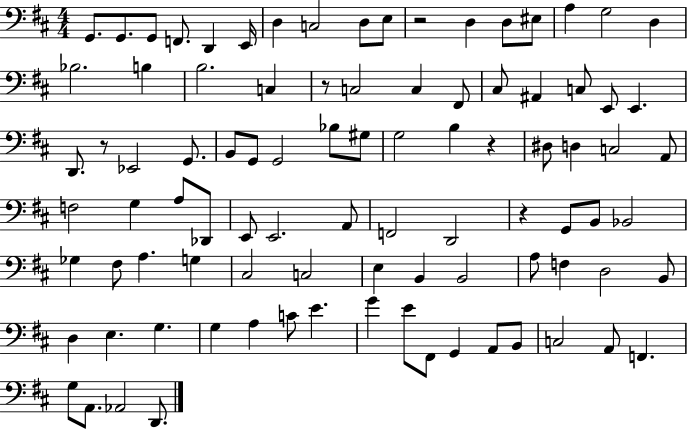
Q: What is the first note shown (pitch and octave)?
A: G2